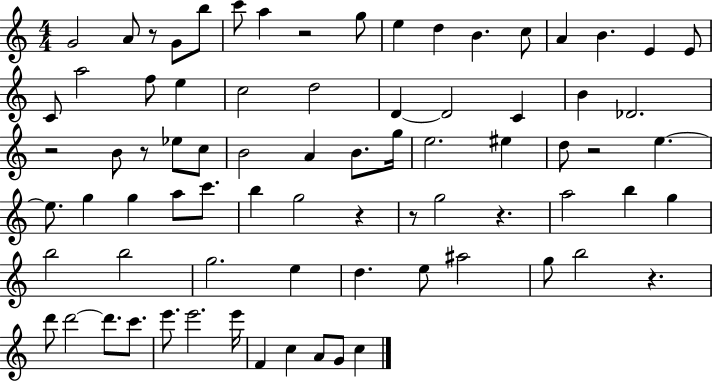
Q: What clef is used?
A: treble